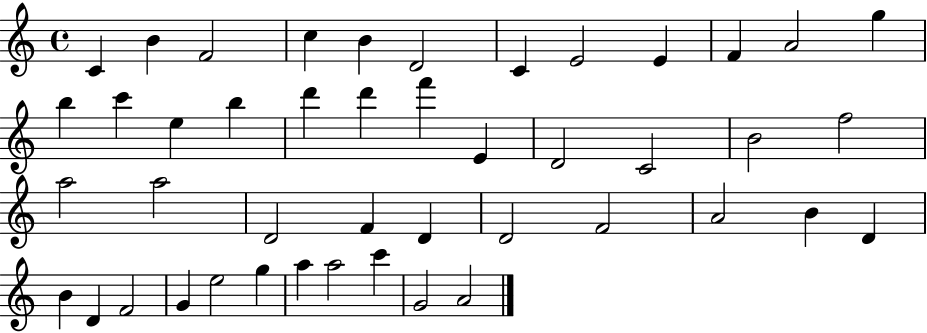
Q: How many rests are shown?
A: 0